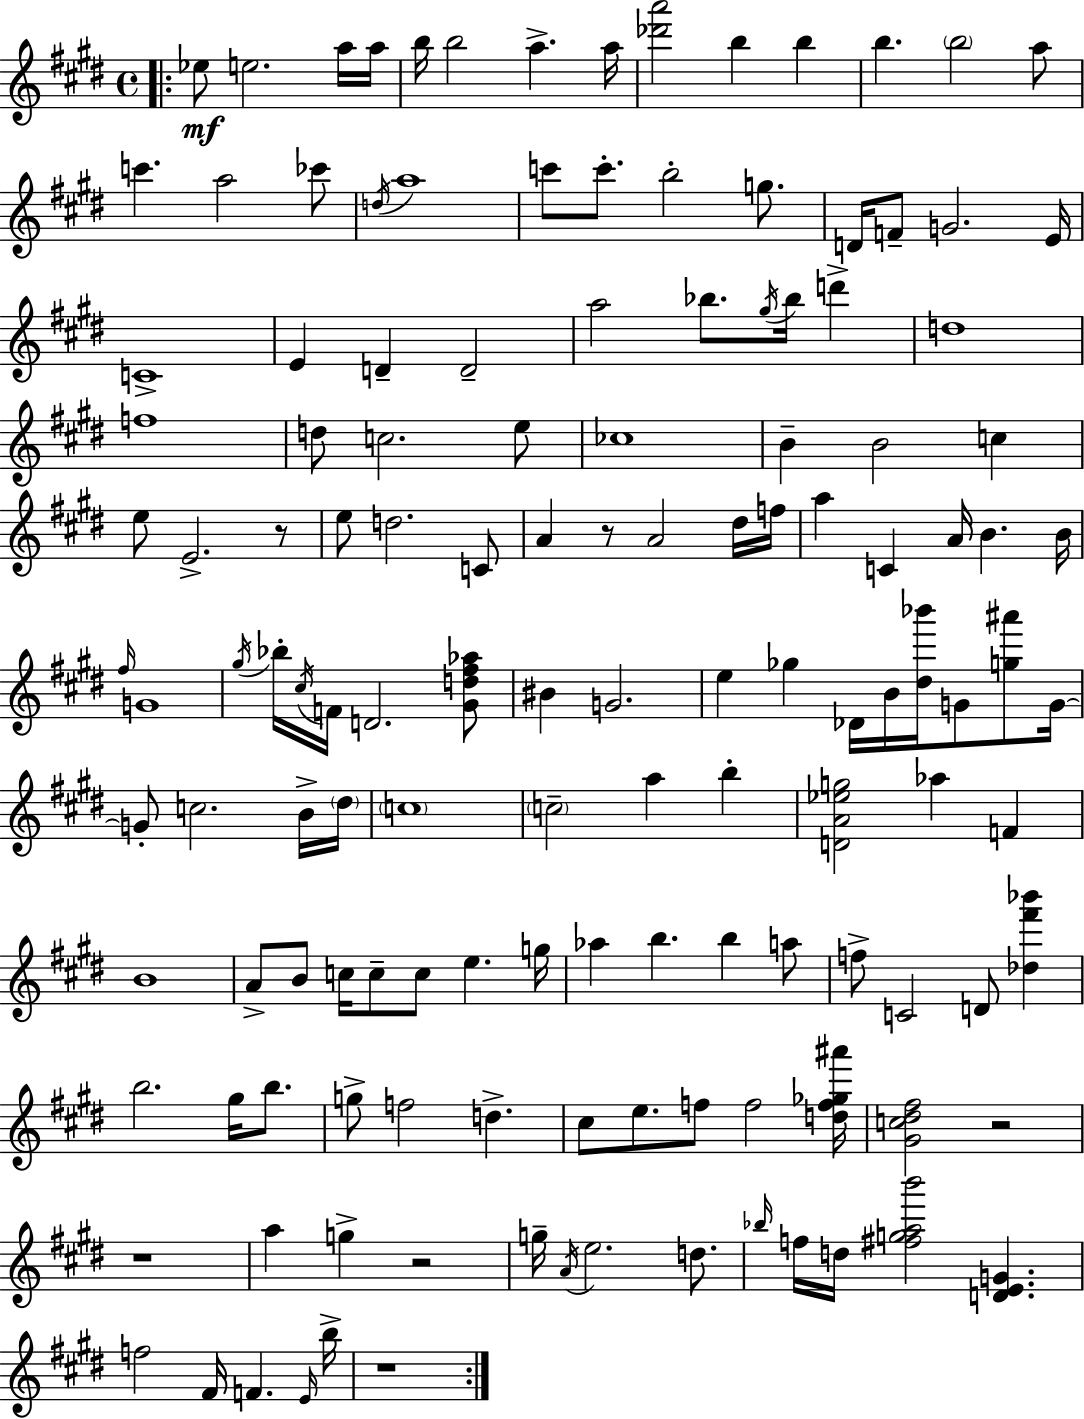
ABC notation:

X:1
T:
M:C
L:1/8
K:E
|: !mf!_e =e6 a/2 a/2 | b/2 b4 !accent!a3 a/2 | [_d'a']4 b2 b2 | b3 b4 a |
=c'3 a4 _c' | {/=d/2} a8 | =c' .=c'3/2 .b4 =g3/2 | =D/2 !tenuto!=F =G6 E/2 |
!accent!=C8 | E2 !tenuto!=D2 !tenuto!=D4 | a4 _b3/2 {/g/2} _b/2 !accent!=d'2 | =d8 |
=f8 | =d =c6 e | _c8 | !tenuto!B2 B4 =c2 |
e !accent!E6 z | e =d6 =C | A2 z A4 d/2 =f/2 | a2 =C2 A/2 B3 B/2 |
{f/2} =G8 | {/g/2} ._b/2 {/c/2} =F/2 =D6 [G=d^f_a] | ^B2 =G6 | e2 _g2 _D/2 B/2 [^d_b']/2 =G [=g^a'] =G/2- |
.=G =c6 !accent!B/2 d/2 | =c8 | !tenuto!=c4 a2 .b2 | [=DA_e=g]4 _a2 =F2 |
B8 | !accent!A B =c/2 !tenuto!=c =c e3 =g/2 | _a2 b3 b2 =a | !accent!=f =C4 =D [_d^f'_b']2 |
b6 g/2 b3/2 | !accent!=g =f4 !accent!=d3 | c e3/2 =f =f4 [=d=f_g^a']/2 | [G=cdf]4 z4 |
z8 | a2 !accent!=g2 z4 | !tenuto!=g/2 {/A/2} e6 =d3/2 | {_b/2} =f/2 =d/2 [^f=ga=b']4 [=DE=G]3 |
=f4 ^F/2 =F3 {E/2} !accent!b/2 | z8 :|